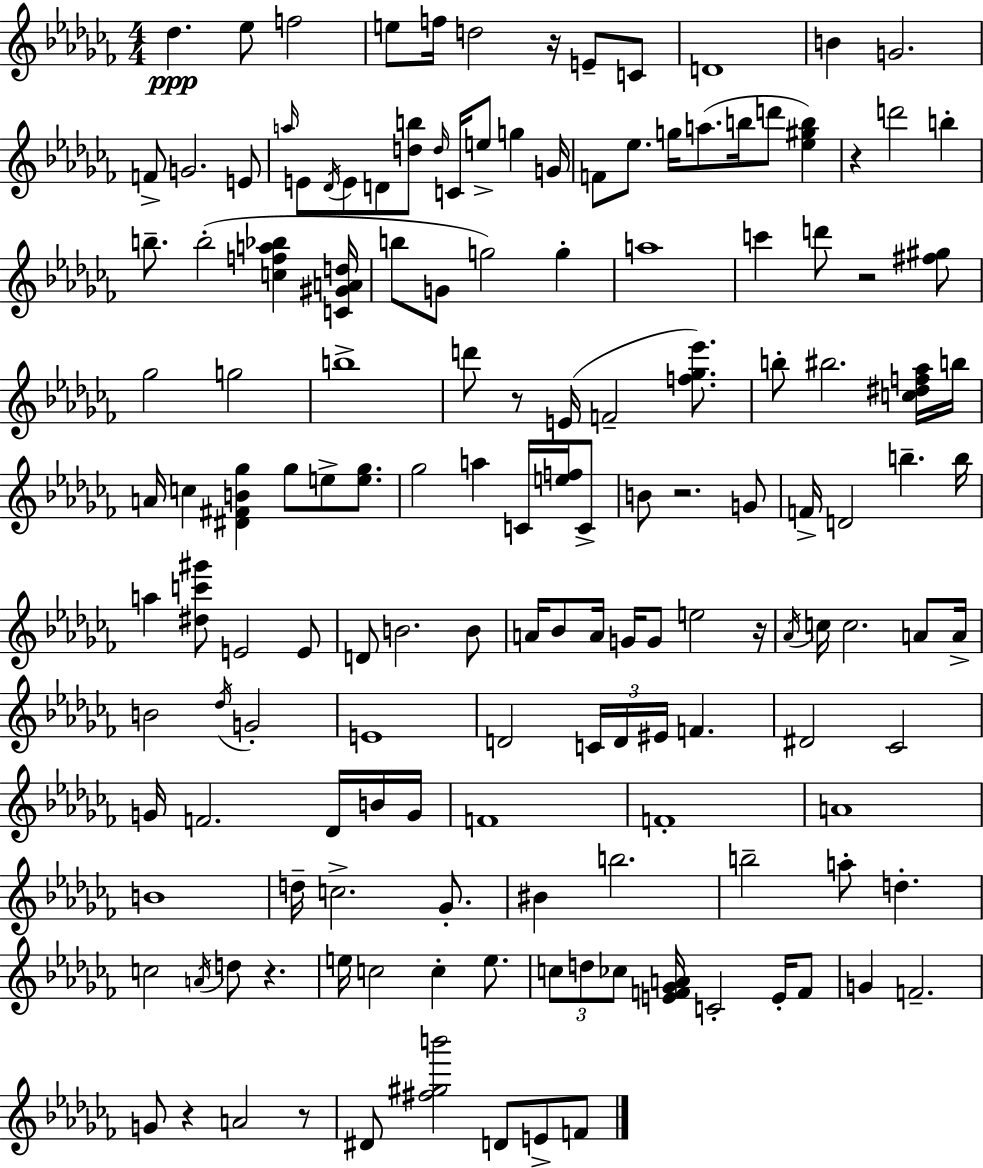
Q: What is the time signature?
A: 4/4